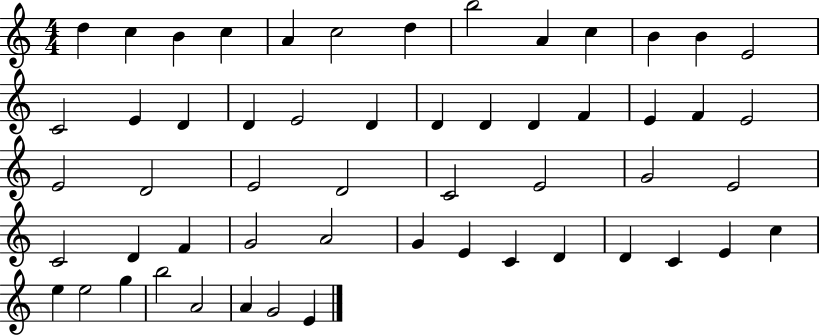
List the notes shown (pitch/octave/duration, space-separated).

D5/q C5/q B4/q C5/q A4/q C5/h D5/q B5/h A4/q C5/q B4/q B4/q E4/h C4/h E4/q D4/q D4/q E4/h D4/q D4/q D4/q D4/q F4/q E4/q F4/q E4/h E4/h D4/h E4/h D4/h C4/h E4/h G4/h E4/h C4/h D4/q F4/q G4/h A4/h G4/q E4/q C4/q D4/q D4/q C4/q E4/q C5/q E5/q E5/h G5/q B5/h A4/h A4/q G4/h E4/q